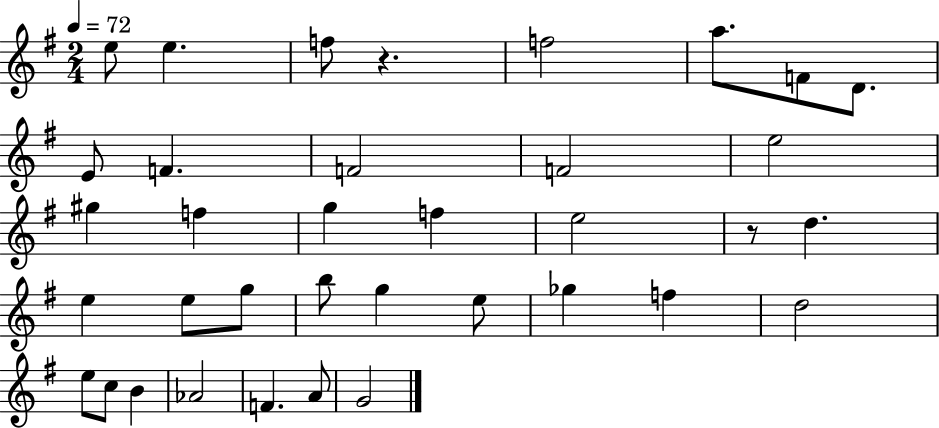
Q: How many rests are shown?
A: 2